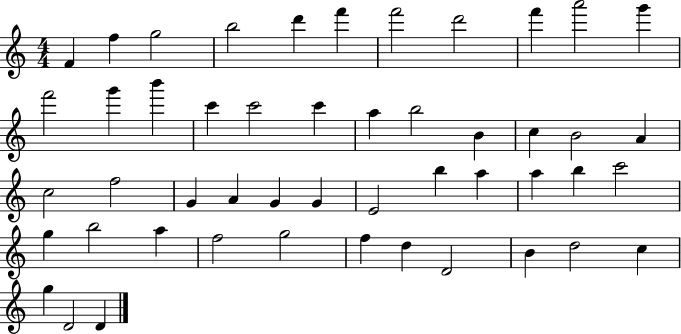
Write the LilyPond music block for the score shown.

{
  \clef treble
  \numericTimeSignature
  \time 4/4
  \key c \major
  f'4 f''4 g''2 | b''2 d'''4 f'''4 | f'''2 d'''2 | f'''4 a'''2 g'''4 | \break f'''2 g'''4 b'''4 | c'''4 c'''2 c'''4 | a''4 b''2 b'4 | c''4 b'2 a'4 | \break c''2 f''2 | g'4 a'4 g'4 g'4 | e'2 b''4 a''4 | a''4 b''4 c'''2 | \break g''4 b''2 a''4 | f''2 g''2 | f''4 d''4 d'2 | b'4 d''2 c''4 | \break g''4 d'2 d'4 | \bar "|."
}